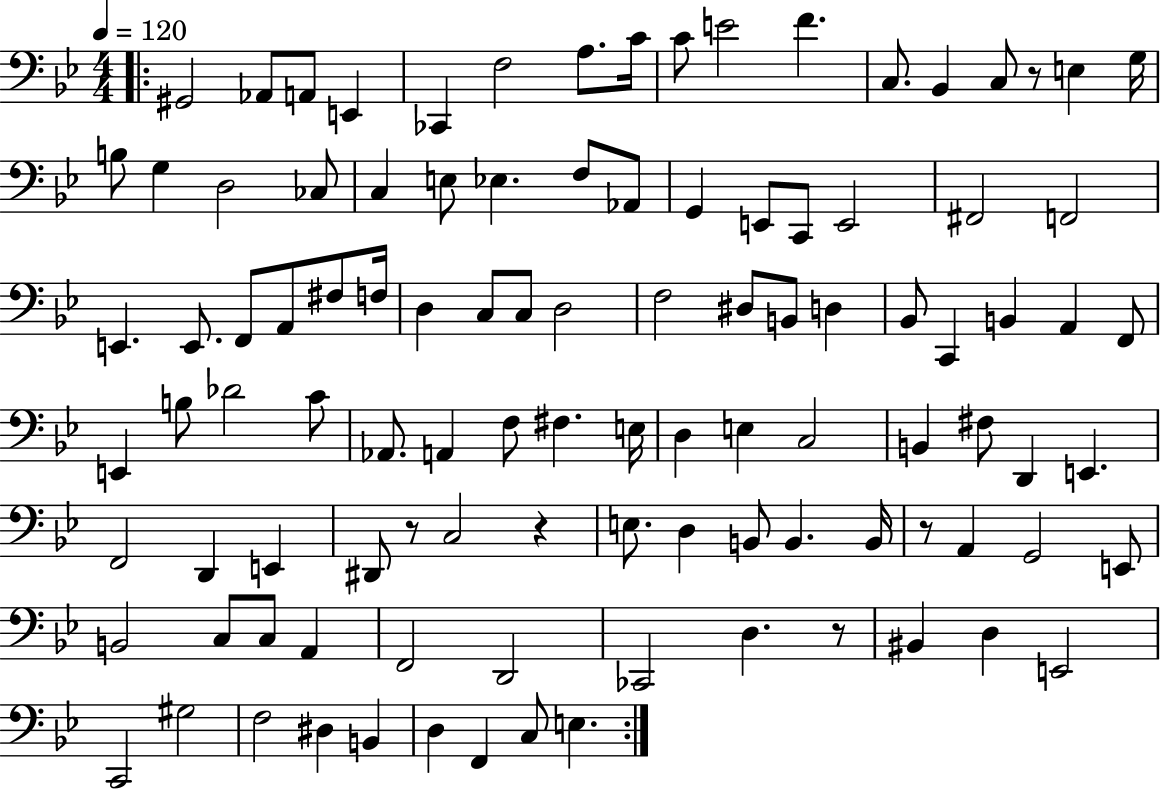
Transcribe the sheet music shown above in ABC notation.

X:1
T:
M:4/4
L:1/8
Q:1/4=120
K:Bb clef=bass
|: ^G,,4 _A,, =A,, =E,,2 | _C,,2 F,4 A,3/2 =C/2 | C =E4 F3 | C,3/2 B,,2 C, z =E,2 G,/2 |
=B, G,2 D,4 _C, | C,2 =E, _E,3 F, _A,, | G,,2 =E,, C,, =E,,4 | ^F,,4 =F,,4 |
=E,,3 =E,,3/2 F,, A,, ^F, =F,/2 | D,2 C, C, D,4 | F,4 ^D, =B,, =D,2 | B,, C,,2 =B,,2 A,,2 F,, |
=E,,2 =B, _D4 C | _A,,3/2 =A,,2 F, ^F,3 =E,/2 | D,2 =E,2 C,4 | =B,,2 ^F, D,,2 =E,,3 |
F,,4 D,,2 =E,,2 | ^D,, z C,4 z2 | =E,3/2 D,2 =B,, =B,,3 =B,,/2 | z A,,2 G,,4 =E,, |
=B,,4 C, C, A,,2 | F,,4 D,,4 | _C,,4 D,3 z | ^B,,2 D,2 =E,,4 |
C,,4 ^G,4 | F,4 ^D,2 =B,,2 | D,2 F,,2 C, =E,3 :|